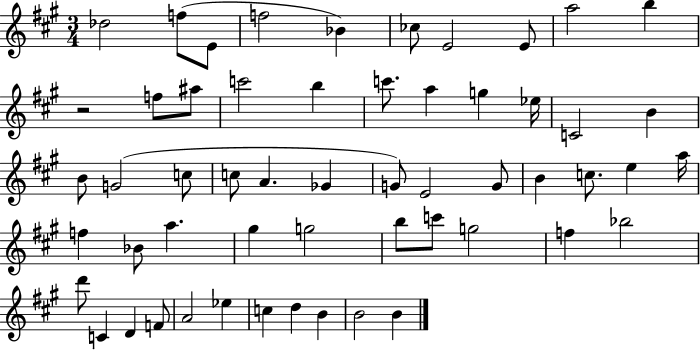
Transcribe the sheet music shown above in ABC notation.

X:1
T:
M:3/4
L:1/8
K:A
_d4 (=f E | =f4 _B2) | _c E4 E | a4 b2 |
z4 =f ^a | =c'4 b2 | =c'3/2 a2 =g2 _e/2 | =C4 B2 |
B (=G4 =c | =c A3 _G2 | =G) E4 =G | B2 =c3/2 e2 a/2 |
=f2 _B a3 | g2 =g4 | b =c' =g4 | =f2 _b4 |
d' =C2 D2 =F | A4 _e2 | =c2 d2 B2 | B4 B2 |]